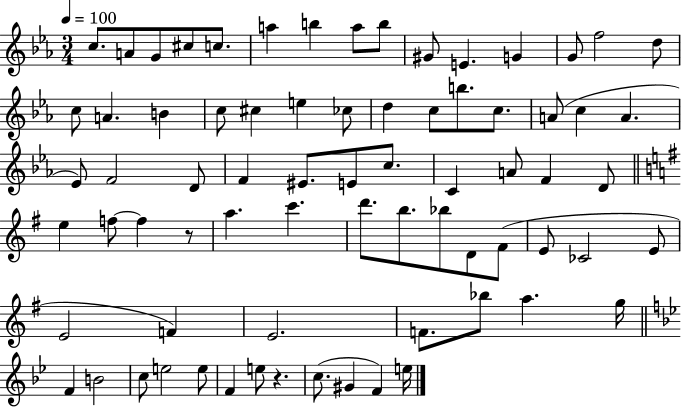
X:1
T:
M:3/4
L:1/8
Q:1/4=100
K:Eb
c3/2 =A G ^c =c3/2 | =a2 =b2 =a =b | ^G =E3 =G2 | G f4 d |
c =A3 =B2 | c ^c2 =e2 _c | d2 c =b3/2 c3/2 | (=A c2 =A3 |
E) F4 D | F2 ^E3/2 =E c3/2 | C2 =A F2 D ||
K:G
e2 =f- =f2 z | a3 c'3 | d'3/2 b3/2 _b D (F | E _C4 E |
E4 =F2) | E6 | =F3/2 _b a3 g/2 ||
K:Bb
F2 =B4 | c =e4 =e | F2 =e z3 | (c3/2 ^G2 F2) =e/2 |]